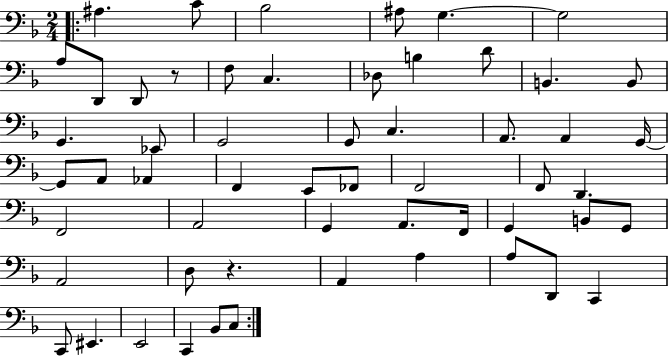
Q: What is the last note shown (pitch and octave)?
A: C3